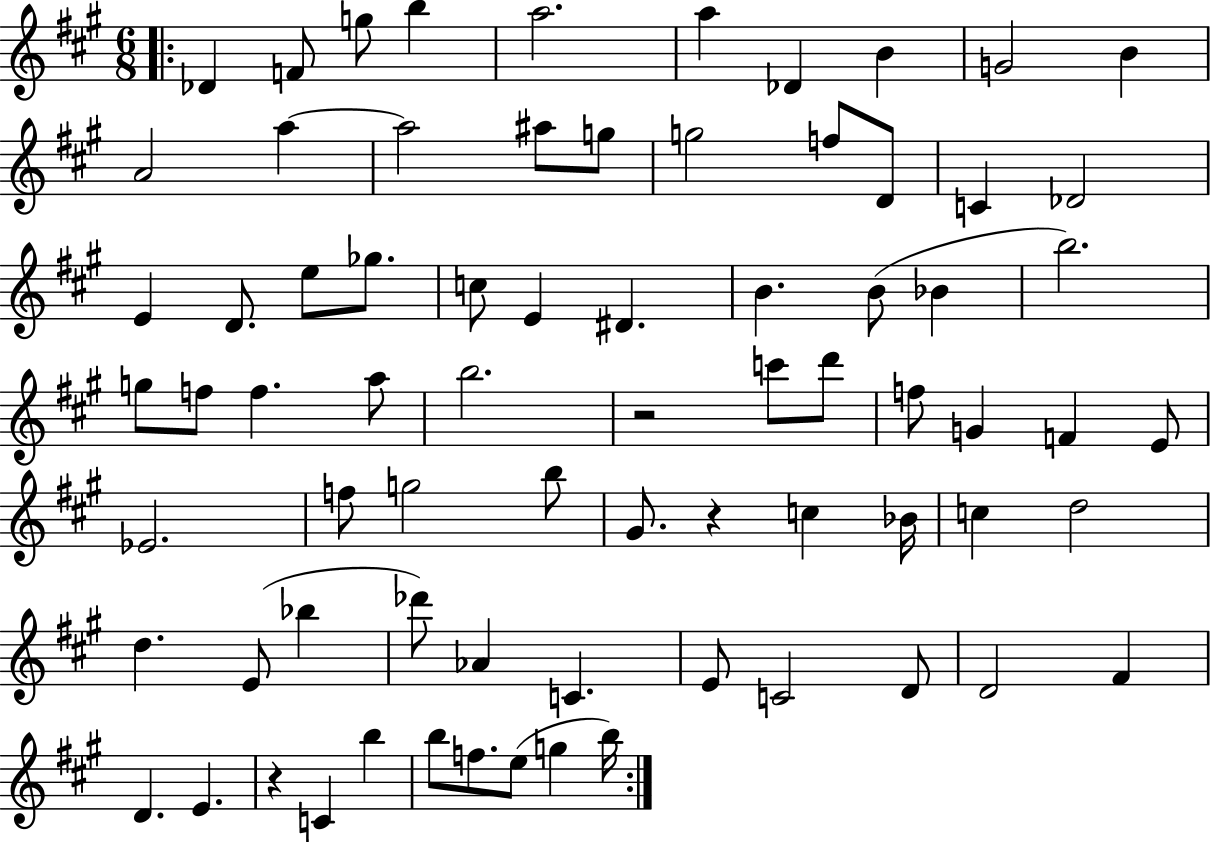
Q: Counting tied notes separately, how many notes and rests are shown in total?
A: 74